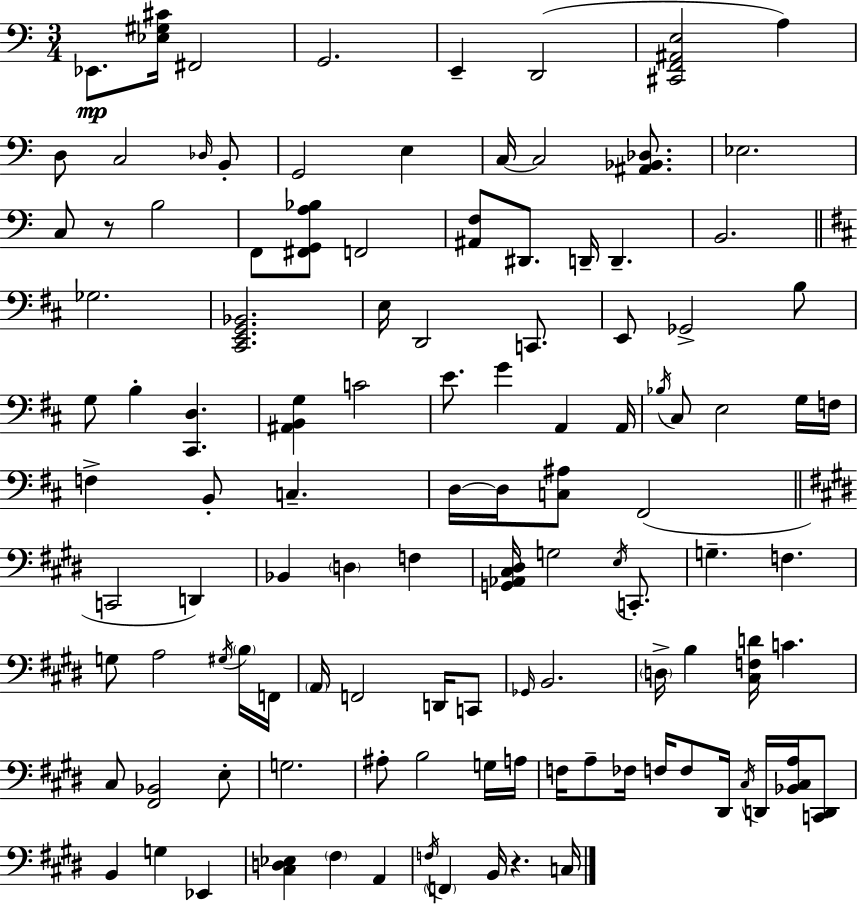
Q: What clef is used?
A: bass